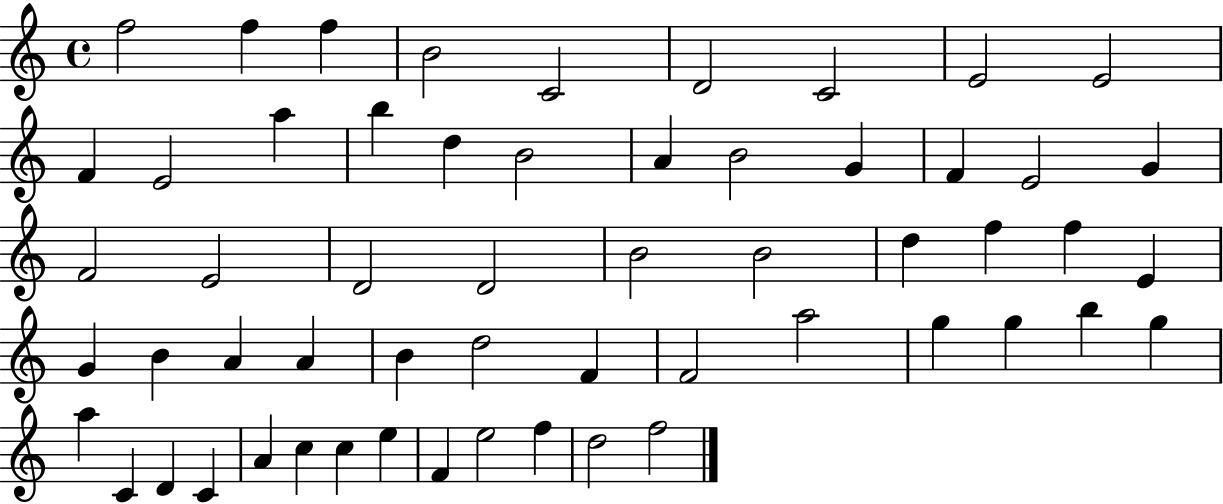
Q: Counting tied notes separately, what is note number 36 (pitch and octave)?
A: B4